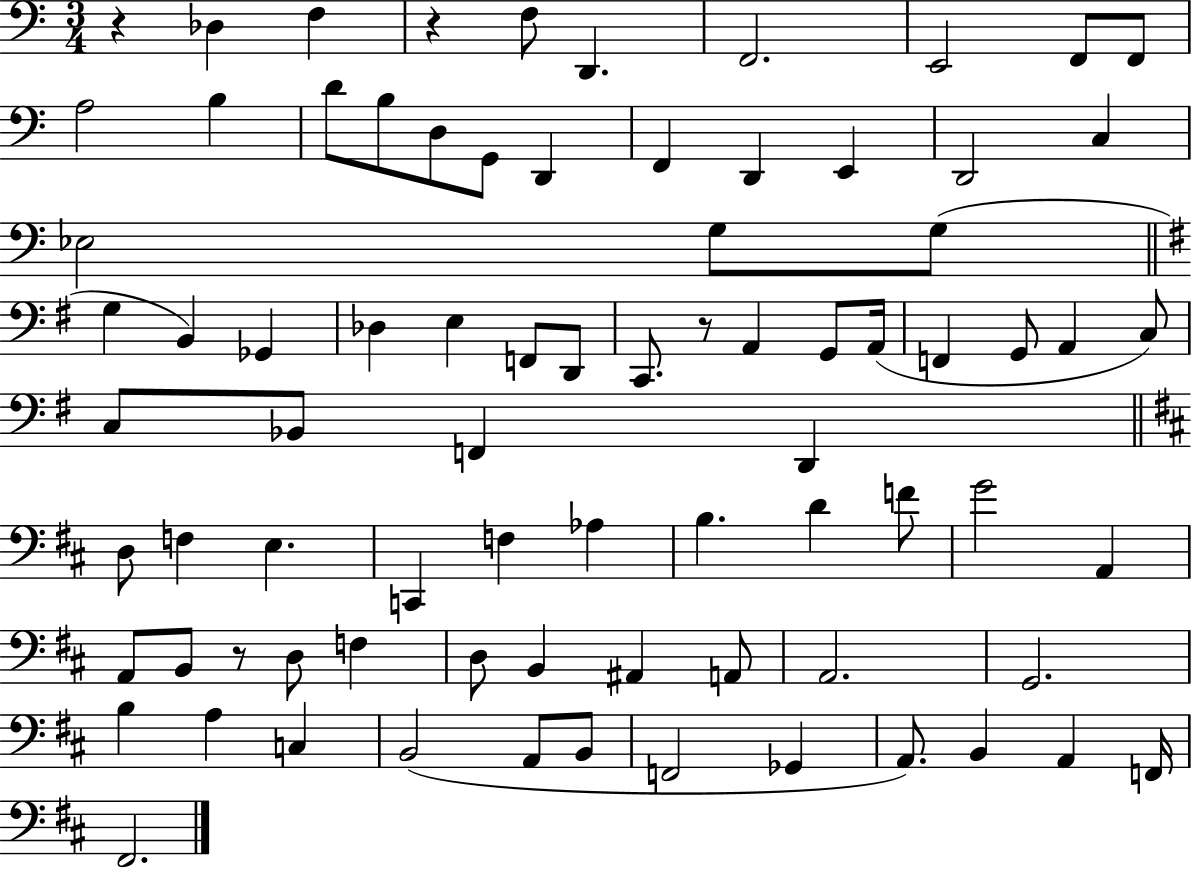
{
  \clef bass
  \numericTimeSignature
  \time 3/4
  \key c \major
  r4 des4 f4 | r4 f8 d,4. | f,2. | e,2 f,8 f,8 | \break a2 b4 | d'8 b8 d8 g,8 d,4 | f,4 d,4 e,4 | d,2 c4 | \break ees2 g8 g8( | \bar "||" \break \key e \minor g4 b,4) ges,4 | des4 e4 f,8 d,8 | c,8. r8 a,4 g,8 a,16( | f,4 g,8 a,4 c8) | \break c8 bes,8 f,4 d,4 | \bar "||" \break \key d \major d8 f4 e4. | c,4 f4 aes4 | b4. d'4 f'8 | g'2 a,4 | \break a,8 b,8 r8 d8 f4 | d8 b,4 ais,4 a,8 | a,2. | g,2. | \break b4 a4 c4 | b,2( a,8 b,8 | f,2 ges,4 | a,8.) b,4 a,4 f,16 | \break fis,2. | \bar "|."
}